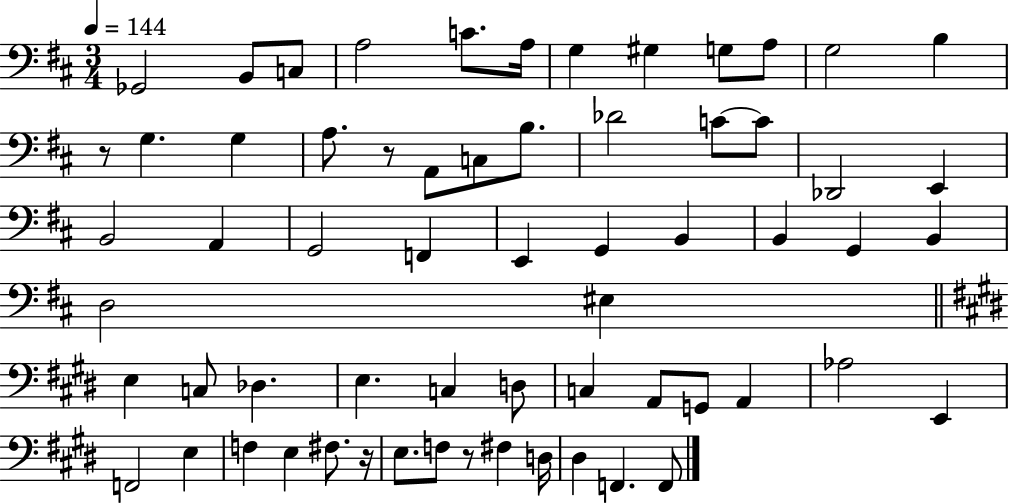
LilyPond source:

{
  \clef bass
  \numericTimeSignature
  \time 3/4
  \key d \major
  \tempo 4 = 144
  ges,2 b,8 c8 | a2 c'8. a16 | g4 gis4 g8 a8 | g2 b4 | \break r8 g4. g4 | a8. r8 a,8 c8 b8. | des'2 c'8~ c'8 | des,2 e,4 | \break b,2 a,4 | g,2 f,4 | e,4 g,4 b,4 | b,4 g,4 b,4 | \break d2 eis4 | \bar "||" \break \key e \major e4 c8 des4. | e4. c4 d8 | c4 a,8 g,8 a,4 | aes2 e,4 | \break f,2 e4 | f4 e4 fis8. r16 | e8. f8 r8 fis4 d16 | dis4 f,4. f,8 | \break \bar "|."
}